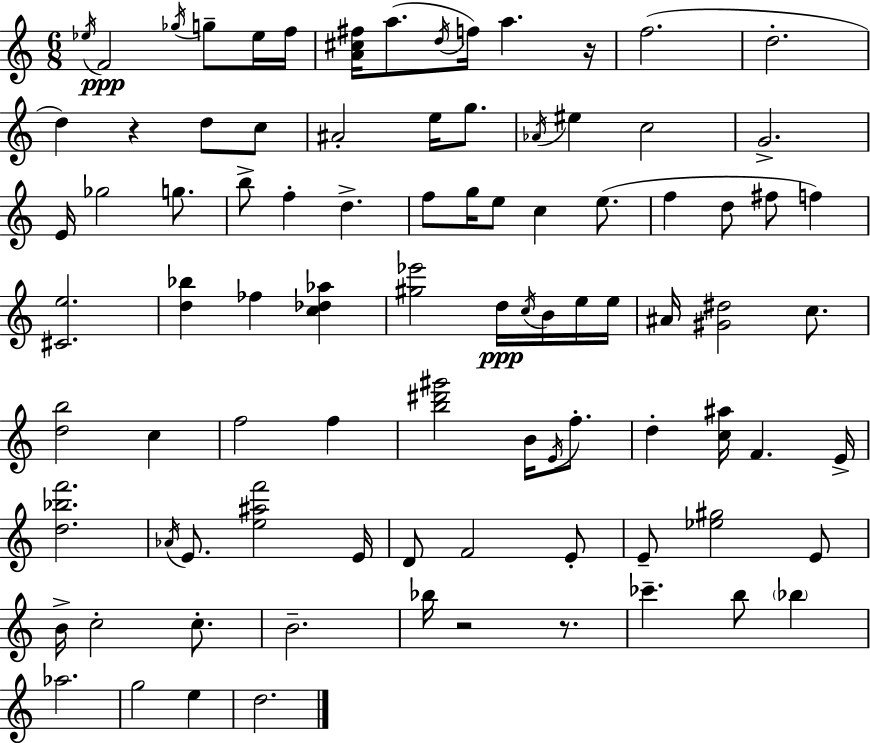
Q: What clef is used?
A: treble